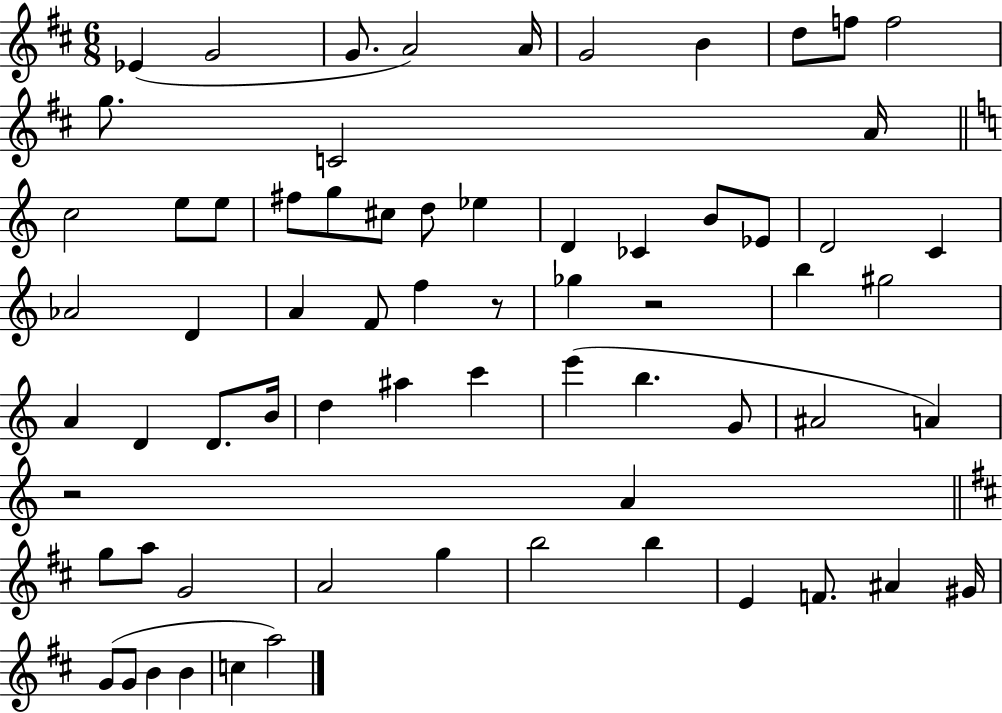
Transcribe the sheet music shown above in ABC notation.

X:1
T:
M:6/8
L:1/8
K:D
(_E2 G4 | G3/2 A4) A/2 | G4 B2 | d =f =f4 |
g3/2 =C4 A/2 ||
K:C
c4 e e | ^f g ^c d _e2 | D2 _C2 B _E | D4 C2 |
_A4 D2 | A2 F f2 z | _g2 z4 | b2 ^g4 |
A2 D2 D3/2 B/2 | d2 ^a2 c'2 | (e'2 b3 G | ^A4 =A2) |
z4 A2 ||
K:Bm
g a G4 | A4 g2 | b4 b2 | E2 =F3/2 ^A2 ^G/2 |
(G G B2 B2 | =c2 a4) |]